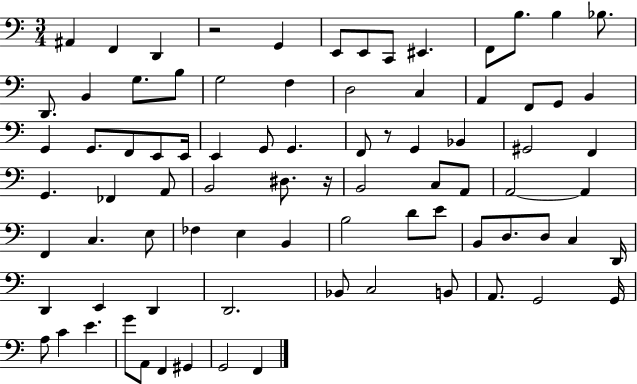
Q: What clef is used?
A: bass